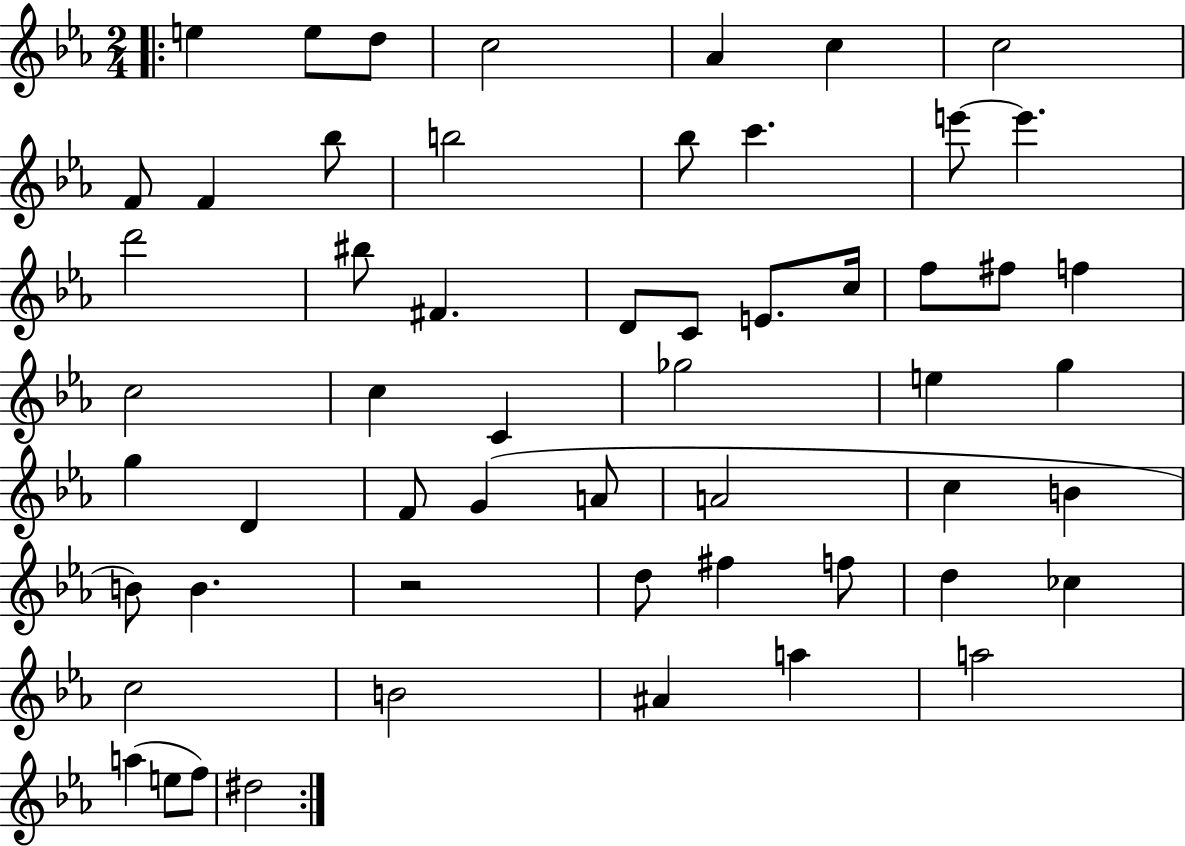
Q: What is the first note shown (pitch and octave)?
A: E5